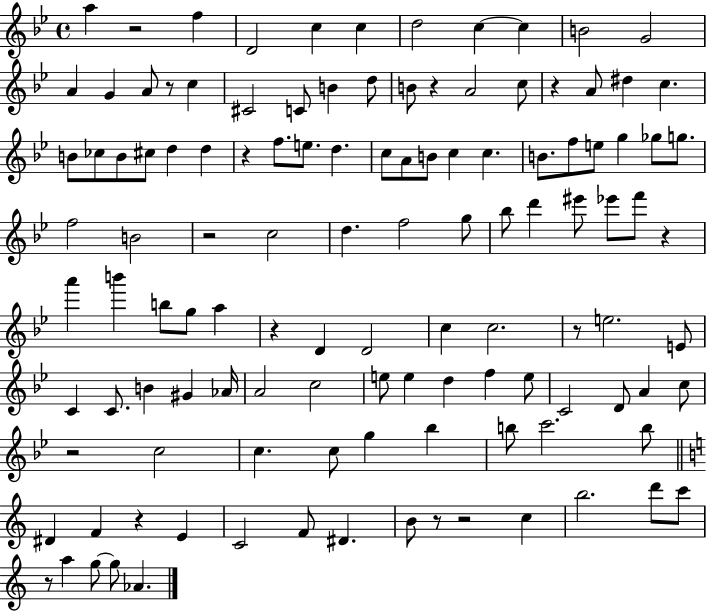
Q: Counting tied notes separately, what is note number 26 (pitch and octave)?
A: Cb5